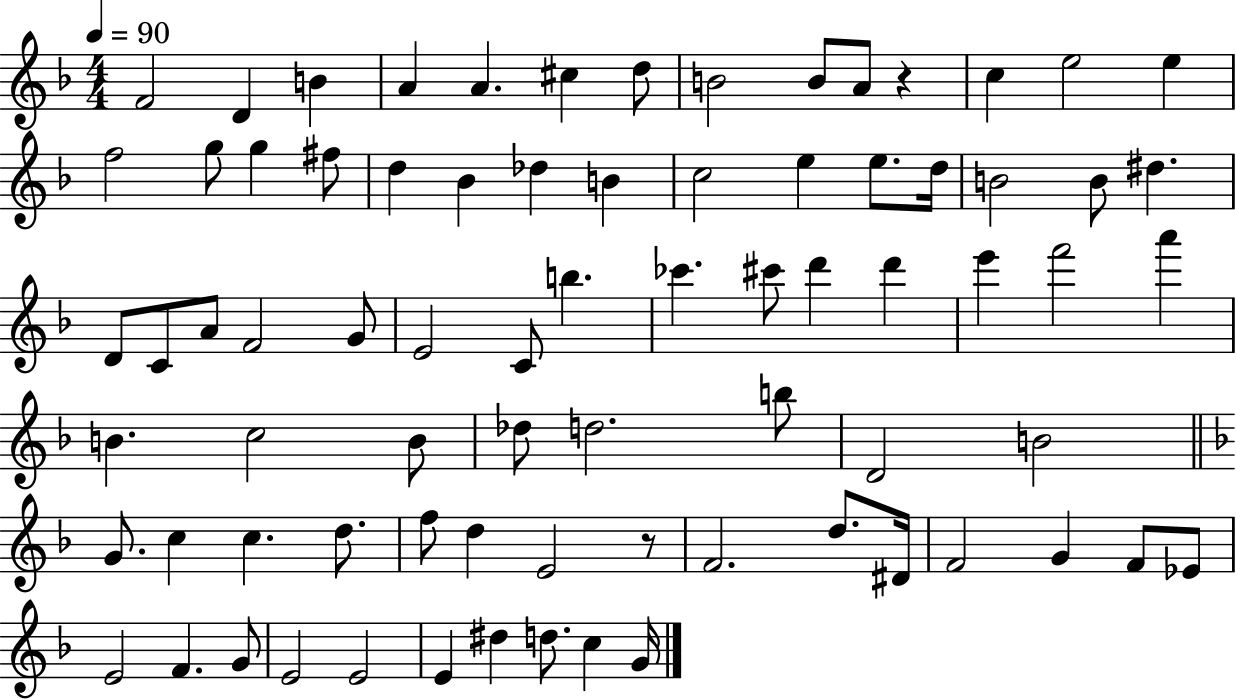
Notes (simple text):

F4/h D4/q B4/q A4/q A4/q. C#5/q D5/e B4/h B4/e A4/e R/q C5/q E5/h E5/q F5/h G5/e G5/q F#5/e D5/q Bb4/q Db5/q B4/q C5/h E5/q E5/e. D5/s B4/h B4/e D#5/q. D4/e C4/e A4/e F4/h G4/e E4/h C4/e B5/q. Cb6/q. C#6/e D6/q D6/q E6/q F6/h A6/q B4/q. C5/h B4/e Db5/e D5/h. B5/e D4/h B4/h G4/e. C5/q C5/q. D5/e. F5/e D5/q E4/h R/e F4/h. D5/e. D#4/s F4/h G4/q F4/e Eb4/e E4/h F4/q. G4/e E4/h E4/h E4/q D#5/q D5/e. C5/q G4/s